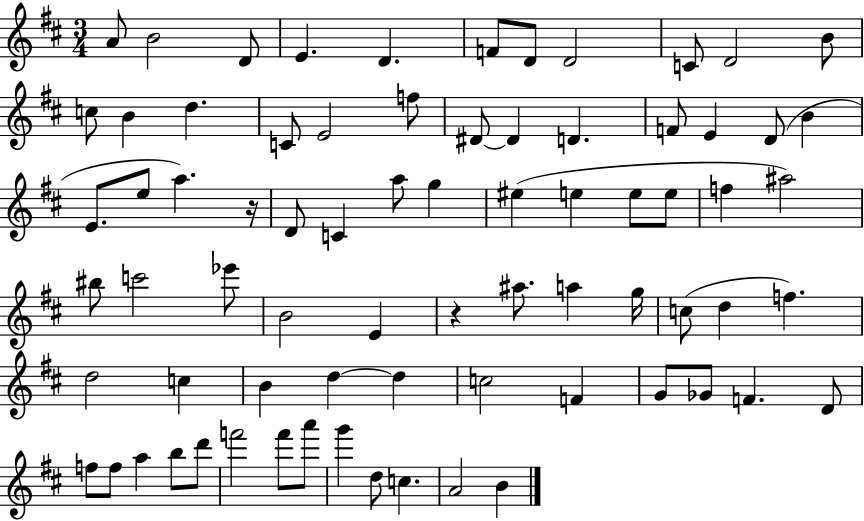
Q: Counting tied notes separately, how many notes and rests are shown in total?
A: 74